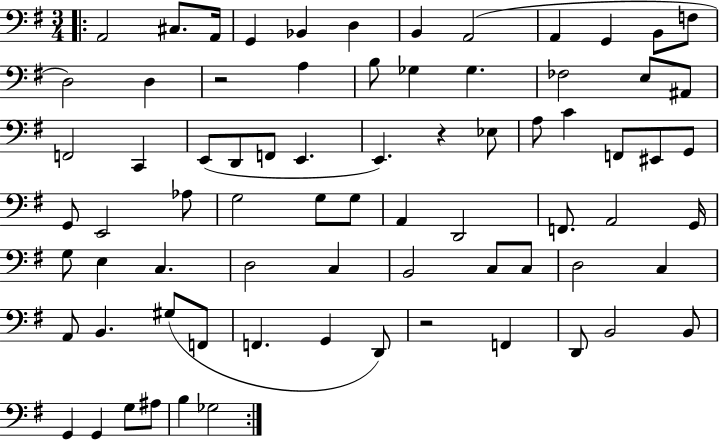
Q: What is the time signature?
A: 3/4